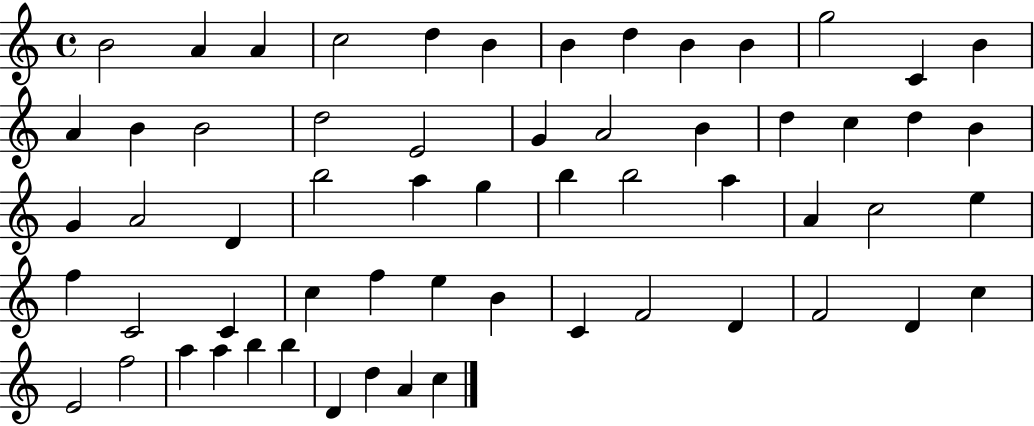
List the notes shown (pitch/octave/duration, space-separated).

B4/h A4/q A4/q C5/h D5/q B4/q B4/q D5/q B4/q B4/q G5/h C4/q B4/q A4/q B4/q B4/h D5/h E4/h G4/q A4/h B4/q D5/q C5/q D5/q B4/q G4/q A4/h D4/q B5/h A5/q G5/q B5/q B5/h A5/q A4/q C5/h E5/q F5/q C4/h C4/q C5/q F5/q E5/q B4/q C4/q F4/h D4/q F4/h D4/q C5/q E4/h F5/h A5/q A5/q B5/q B5/q D4/q D5/q A4/q C5/q